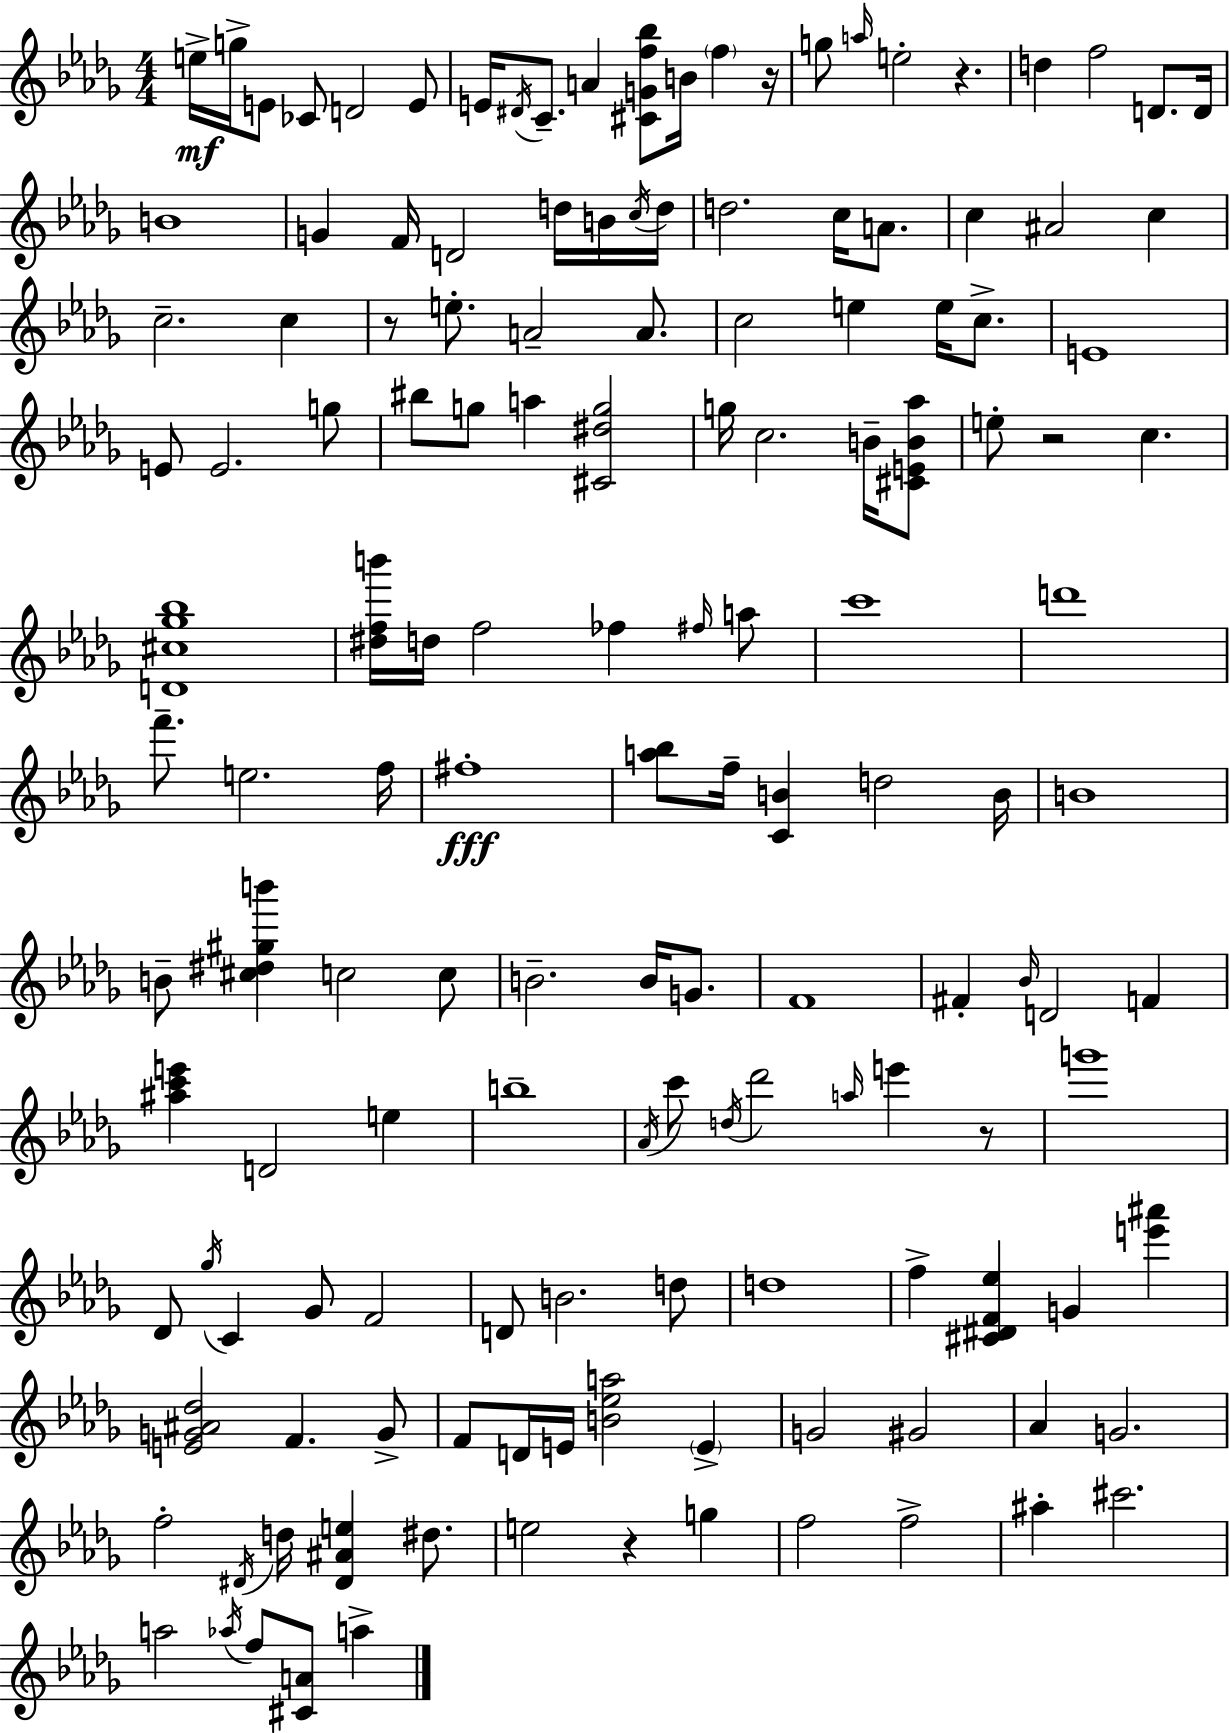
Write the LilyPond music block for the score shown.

{
  \clef treble
  \numericTimeSignature
  \time 4/4
  \key bes \minor
  e''16->\mf g''16-> e'8 ces'8 d'2 e'8 | e'16 \acciaccatura { dis'16 } c'8.-- a'4 <cis' g' f'' bes''>8 b'16 \parenthesize f''4 r16 | g''8 \grace { a''16 } e''2-. r4. | d''4 f''2 d'8. d'16 | \break b'1 | g'4 f'16 d'2 d''16 b'16 \acciaccatura { c''16 } d''16 | d''2. c''16 a'8. | c''4 ais'2 c''4 | \break c''2.-- c''4 | r8 e''8.-. a'2-- a'8. | c''2 e''4 e''16 c''8.-> | e'1 | \break e'8 e'2. g''8 | bis''8 g''8 a''4 <cis' dis'' g''>2 | g''16 c''2. b'16-- <cis' e' b' aes''>8 | e''8-. r2 c''4. | \break <d' cis'' ges'' bes''>1 | <dis'' f'' b'''>16 d''16 f''2 fes''4 \grace { fis''16 } a''8 | c'''1 | d'''1 | \break f'''8.-- e''2. f''16 | fis''1-.\fff | <a'' bes''>8 f''16-- <c' b'>4 d''2 b'16 | b'1 | \break b'8-- <cis'' dis'' gis'' b'''>4 c''2 c''8 | b'2.-- b'16 g'8. | f'1 | fis'4-. \grace { bes'16 } d'2 f'4 | \break <ais'' c''' e'''>4 d'2 e''4 | b''1-- | \acciaccatura { aes'16 } c'''8 \acciaccatura { d''16 } des'''2 \grace { a''16 } e'''4 r8 | g'''1 | \break des'8 \acciaccatura { ges''16 } c'4 ges'8 f'2 | d'8 b'2. d''8 | d''1 | f''4-> <cis' dis' f' ees''>4 g'4 <e''' ais'''>4 | \break <e' g' ais' des''>2 f'4. g'8-> | f'8 d'16 e'16 <b' ees'' a''>2 \parenthesize e'4-> | g'2 gis'2 | aes'4 g'2. | \break f''2-. \acciaccatura { dis'16 } d''16 <dis' ais' e''>4 dis''8. | e''2 r4 g''4 | f''2 f''2-> | ais''4-. cis'''2. | \break a''2 \acciaccatura { aes''16 } f''8 <cis' a'>8 a''4-> | \bar "|."
}